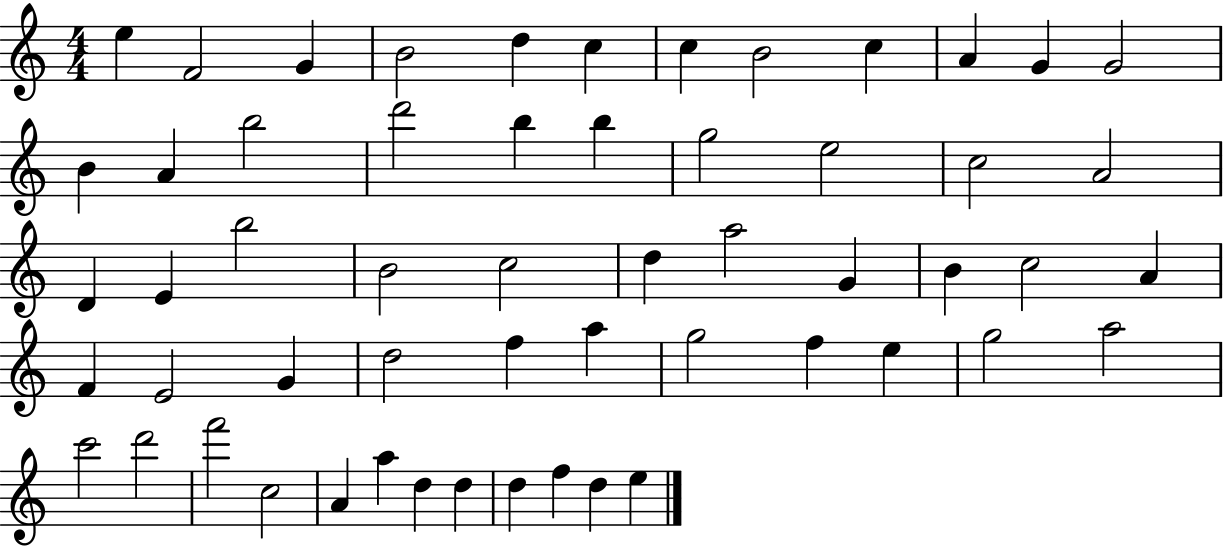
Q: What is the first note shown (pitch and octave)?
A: E5